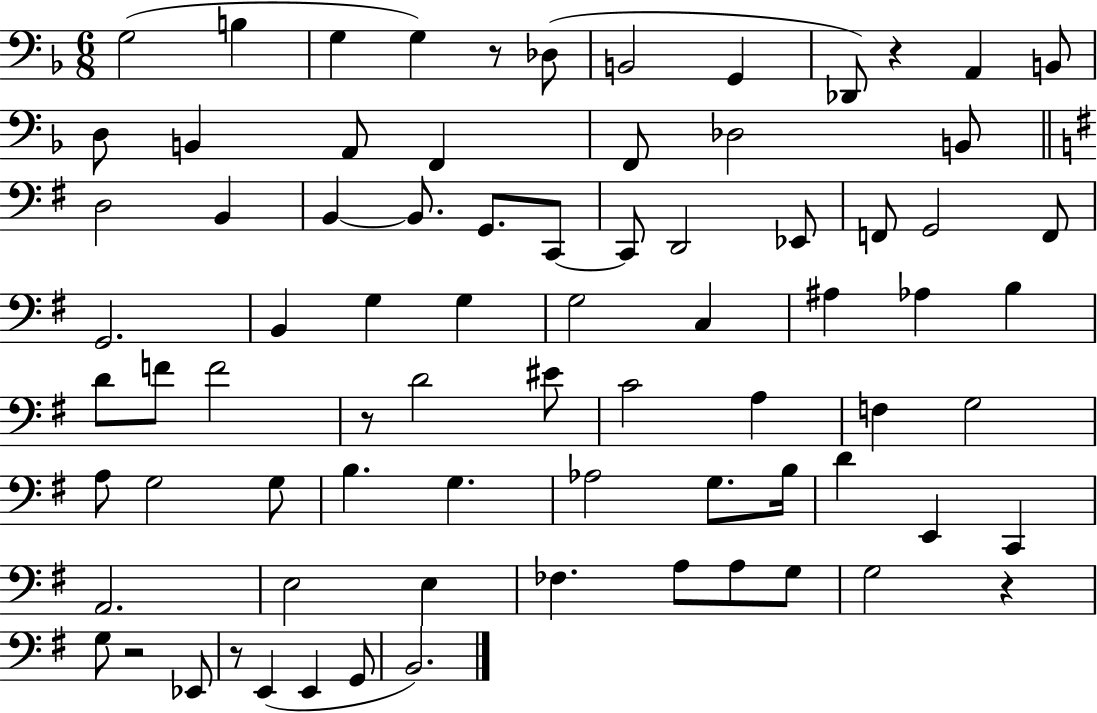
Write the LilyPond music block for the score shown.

{
  \clef bass
  \numericTimeSignature
  \time 6/8
  \key f \major
  g2( b4 | g4 g4) r8 des8( | b,2 g,4 | des,8) r4 a,4 b,8 | \break d8 b,4 a,8 f,4 | f,8 des2 b,8 | \bar "||" \break \key g \major d2 b,4 | b,4~ b,8. g,8. c,8~ | c,8 d,2 ees,8 | f,8 g,2 f,8 | \break g,2. | b,4 g4 g4 | g2 c4 | ais4 aes4 b4 | \break d'8 f'8 f'2 | r8 d'2 eis'8 | c'2 a4 | f4 g2 | \break a8 g2 g8 | b4. g4. | aes2 g8. b16 | d'4 e,4 c,4 | \break a,2. | e2 e4 | fes4. a8 a8 g8 | g2 r4 | \break g8 r2 ees,8 | r8 e,4( e,4 g,8 | b,2.) | \bar "|."
}